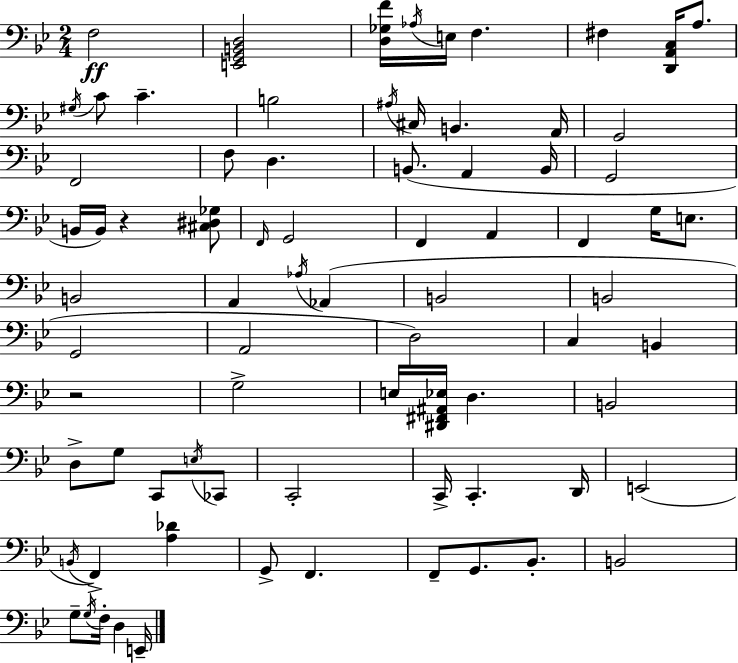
F3/h [E2,G2,B2,D3]/h [D3,Gb3,F4]/s {Ab3/s} E3/s F3/q. F#3/q [D2,A2,C3]/s A3/e. {G#3/s} C4/e C4/q. B3/h {A#3/s} C#3/s B2/q. A2/s G2/h F2/h F3/e D3/q. B2/e. A2/q B2/s G2/h B2/s B2/s R/q [C#3,D#3,Gb3]/e {F2/s} G2/h F2/q A2/q F2/q G3/s E3/e. B2/h A2/q {Ab3/s} Ab2/q B2/h B2/h G2/h A2/h D3/h C3/q B2/q R/h G3/h E3/s [D#2,F#2,A#2,Eb3]/s D3/q. B2/h D3/e G3/e C2/e {E3/s} Cb2/e C2/h C2/s C2/q. D2/s E2/h {B2/s} F2/q [A3,Db4]/q G2/e F2/q. F2/e G2/e. Bb2/e. B2/h G3/e {G3/s} F3/s D3/q E2/s